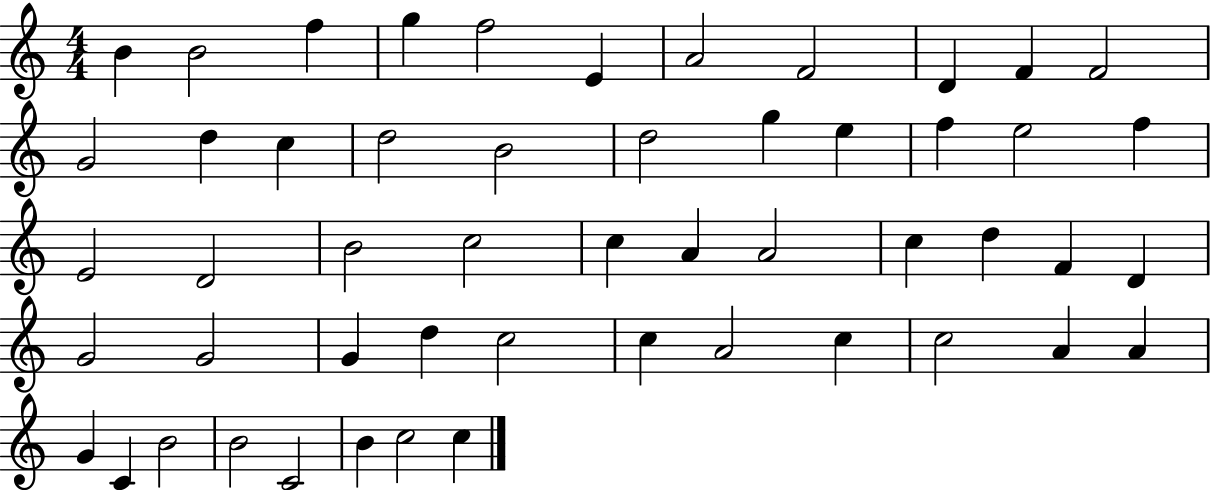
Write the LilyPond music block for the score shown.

{
  \clef treble
  \numericTimeSignature
  \time 4/4
  \key c \major
  b'4 b'2 f''4 | g''4 f''2 e'4 | a'2 f'2 | d'4 f'4 f'2 | \break g'2 d''4 c''4 | d''2 b'2 | d''2 g''4 e''4 | f''4 e''2 f''4 | \break e'2 d'2 | b'2 c''2 | c''4 a'4 a'2 | c''4 d''4 f'4 d'4 | \break g'2 g'2 | g'4 d''4 c''2 | c''4 a'2 c''4 | c''2 a'4 a'4 | \break g'4 c'4 b'2 | b'2 c'2 | b'4 c''2 c''4 | \bar "|."
}